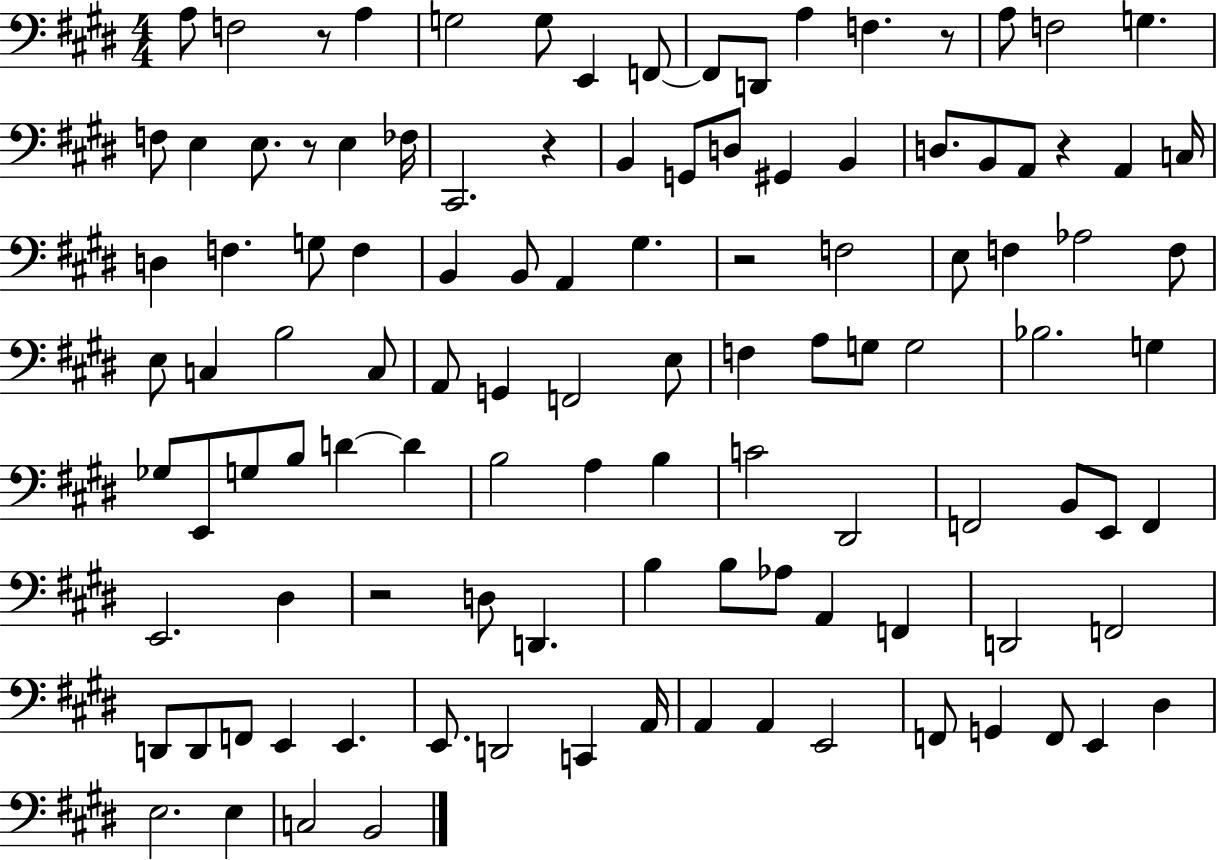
A3/e F3/h R/e A3/q G3/h G3/e E2/q F2/e F2/e D2/e A3/q F3/q. R/e A3/e F3/h G3/q. F3/e E3/q E3/e. R/e E3/q Fb3/s C#2/h. R/q B2/q G2/e D3/e G#2/q B2/q D3/e. B2/e A2/e R/q A2/q C3/s D3/q F3/q. G3/e F3/q B2/q B2/e A2/q G#3/q. R/h F3/h E3/e F3/q Ab3/h F3/e E3/e C3/q B3/h C3/e A2/e G2/q F2/h E3/e F3/q A3/e G3/e G3/h Bb3/h. G3/q Gb3/e E2/e G3/e B3/e D4/q D4/q B3/h A3/q B3/q C4/h D#2/h F2/h B2/e E2/e F2/q E2/h. D#3/q R/h D3/e D2/q. B3/q B3/e Ab3/e A2/q F2/q D2/h F2/h D2/e D2/e F2/e E2/q E2/q. E2/e. D2/h C2/q A2/s A2/q A2/q E2/h F2/e G2/q F2/e E2/q D#3/q E3/h. E3/q C3/h B2/h